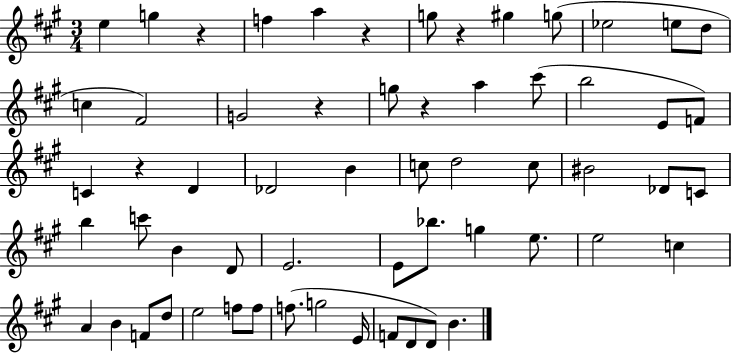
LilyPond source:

{
  \clef treble
  \numericTimeSignature
  \time 3/4
  \key a \major
  e''4 g''4 r4 | f''4 a''4 r4 | g''8 r4 gis''4 g''8( | ees''2 e''8 d''8 | \break c''4 fis'2) | g'2 r4 | g''8 r4 a''4 cis'''8( | b''2 e'8 f'8) | \break c'4 r4 d'4 | des'2 b'4 | c''8 d''2 c''8 | bis'2 des'8 c'8 | \break b''4 c'''8 b'4 d'8 | e'2. | e'8 bes''8. g''4 e''8. | e''2 c''4 | \break a'4 b'4 f'8 d''8 | e''2 f''8 f''8 | f''8.( g''2 e'16 | f'8 d'8 d'8) b'4. | \break \bar "|."
}